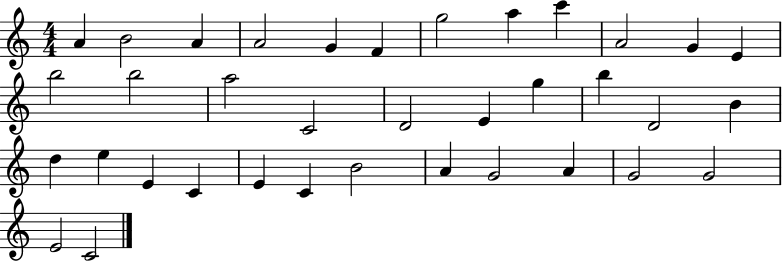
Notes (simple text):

A4/q B4/h A4/q A4/h G4/q F4/q G5/h A5/q C6/q A4/h G4/q E4/q B5/h B5/h A5/h C4/h D4/h E4/q G5/q B5/q D4/h B4/q D5/q E5/q E4/q C4/q E4/q C4/q B4/h A4/q G4/h A4/q G4/h G4/h E4/h C4/h